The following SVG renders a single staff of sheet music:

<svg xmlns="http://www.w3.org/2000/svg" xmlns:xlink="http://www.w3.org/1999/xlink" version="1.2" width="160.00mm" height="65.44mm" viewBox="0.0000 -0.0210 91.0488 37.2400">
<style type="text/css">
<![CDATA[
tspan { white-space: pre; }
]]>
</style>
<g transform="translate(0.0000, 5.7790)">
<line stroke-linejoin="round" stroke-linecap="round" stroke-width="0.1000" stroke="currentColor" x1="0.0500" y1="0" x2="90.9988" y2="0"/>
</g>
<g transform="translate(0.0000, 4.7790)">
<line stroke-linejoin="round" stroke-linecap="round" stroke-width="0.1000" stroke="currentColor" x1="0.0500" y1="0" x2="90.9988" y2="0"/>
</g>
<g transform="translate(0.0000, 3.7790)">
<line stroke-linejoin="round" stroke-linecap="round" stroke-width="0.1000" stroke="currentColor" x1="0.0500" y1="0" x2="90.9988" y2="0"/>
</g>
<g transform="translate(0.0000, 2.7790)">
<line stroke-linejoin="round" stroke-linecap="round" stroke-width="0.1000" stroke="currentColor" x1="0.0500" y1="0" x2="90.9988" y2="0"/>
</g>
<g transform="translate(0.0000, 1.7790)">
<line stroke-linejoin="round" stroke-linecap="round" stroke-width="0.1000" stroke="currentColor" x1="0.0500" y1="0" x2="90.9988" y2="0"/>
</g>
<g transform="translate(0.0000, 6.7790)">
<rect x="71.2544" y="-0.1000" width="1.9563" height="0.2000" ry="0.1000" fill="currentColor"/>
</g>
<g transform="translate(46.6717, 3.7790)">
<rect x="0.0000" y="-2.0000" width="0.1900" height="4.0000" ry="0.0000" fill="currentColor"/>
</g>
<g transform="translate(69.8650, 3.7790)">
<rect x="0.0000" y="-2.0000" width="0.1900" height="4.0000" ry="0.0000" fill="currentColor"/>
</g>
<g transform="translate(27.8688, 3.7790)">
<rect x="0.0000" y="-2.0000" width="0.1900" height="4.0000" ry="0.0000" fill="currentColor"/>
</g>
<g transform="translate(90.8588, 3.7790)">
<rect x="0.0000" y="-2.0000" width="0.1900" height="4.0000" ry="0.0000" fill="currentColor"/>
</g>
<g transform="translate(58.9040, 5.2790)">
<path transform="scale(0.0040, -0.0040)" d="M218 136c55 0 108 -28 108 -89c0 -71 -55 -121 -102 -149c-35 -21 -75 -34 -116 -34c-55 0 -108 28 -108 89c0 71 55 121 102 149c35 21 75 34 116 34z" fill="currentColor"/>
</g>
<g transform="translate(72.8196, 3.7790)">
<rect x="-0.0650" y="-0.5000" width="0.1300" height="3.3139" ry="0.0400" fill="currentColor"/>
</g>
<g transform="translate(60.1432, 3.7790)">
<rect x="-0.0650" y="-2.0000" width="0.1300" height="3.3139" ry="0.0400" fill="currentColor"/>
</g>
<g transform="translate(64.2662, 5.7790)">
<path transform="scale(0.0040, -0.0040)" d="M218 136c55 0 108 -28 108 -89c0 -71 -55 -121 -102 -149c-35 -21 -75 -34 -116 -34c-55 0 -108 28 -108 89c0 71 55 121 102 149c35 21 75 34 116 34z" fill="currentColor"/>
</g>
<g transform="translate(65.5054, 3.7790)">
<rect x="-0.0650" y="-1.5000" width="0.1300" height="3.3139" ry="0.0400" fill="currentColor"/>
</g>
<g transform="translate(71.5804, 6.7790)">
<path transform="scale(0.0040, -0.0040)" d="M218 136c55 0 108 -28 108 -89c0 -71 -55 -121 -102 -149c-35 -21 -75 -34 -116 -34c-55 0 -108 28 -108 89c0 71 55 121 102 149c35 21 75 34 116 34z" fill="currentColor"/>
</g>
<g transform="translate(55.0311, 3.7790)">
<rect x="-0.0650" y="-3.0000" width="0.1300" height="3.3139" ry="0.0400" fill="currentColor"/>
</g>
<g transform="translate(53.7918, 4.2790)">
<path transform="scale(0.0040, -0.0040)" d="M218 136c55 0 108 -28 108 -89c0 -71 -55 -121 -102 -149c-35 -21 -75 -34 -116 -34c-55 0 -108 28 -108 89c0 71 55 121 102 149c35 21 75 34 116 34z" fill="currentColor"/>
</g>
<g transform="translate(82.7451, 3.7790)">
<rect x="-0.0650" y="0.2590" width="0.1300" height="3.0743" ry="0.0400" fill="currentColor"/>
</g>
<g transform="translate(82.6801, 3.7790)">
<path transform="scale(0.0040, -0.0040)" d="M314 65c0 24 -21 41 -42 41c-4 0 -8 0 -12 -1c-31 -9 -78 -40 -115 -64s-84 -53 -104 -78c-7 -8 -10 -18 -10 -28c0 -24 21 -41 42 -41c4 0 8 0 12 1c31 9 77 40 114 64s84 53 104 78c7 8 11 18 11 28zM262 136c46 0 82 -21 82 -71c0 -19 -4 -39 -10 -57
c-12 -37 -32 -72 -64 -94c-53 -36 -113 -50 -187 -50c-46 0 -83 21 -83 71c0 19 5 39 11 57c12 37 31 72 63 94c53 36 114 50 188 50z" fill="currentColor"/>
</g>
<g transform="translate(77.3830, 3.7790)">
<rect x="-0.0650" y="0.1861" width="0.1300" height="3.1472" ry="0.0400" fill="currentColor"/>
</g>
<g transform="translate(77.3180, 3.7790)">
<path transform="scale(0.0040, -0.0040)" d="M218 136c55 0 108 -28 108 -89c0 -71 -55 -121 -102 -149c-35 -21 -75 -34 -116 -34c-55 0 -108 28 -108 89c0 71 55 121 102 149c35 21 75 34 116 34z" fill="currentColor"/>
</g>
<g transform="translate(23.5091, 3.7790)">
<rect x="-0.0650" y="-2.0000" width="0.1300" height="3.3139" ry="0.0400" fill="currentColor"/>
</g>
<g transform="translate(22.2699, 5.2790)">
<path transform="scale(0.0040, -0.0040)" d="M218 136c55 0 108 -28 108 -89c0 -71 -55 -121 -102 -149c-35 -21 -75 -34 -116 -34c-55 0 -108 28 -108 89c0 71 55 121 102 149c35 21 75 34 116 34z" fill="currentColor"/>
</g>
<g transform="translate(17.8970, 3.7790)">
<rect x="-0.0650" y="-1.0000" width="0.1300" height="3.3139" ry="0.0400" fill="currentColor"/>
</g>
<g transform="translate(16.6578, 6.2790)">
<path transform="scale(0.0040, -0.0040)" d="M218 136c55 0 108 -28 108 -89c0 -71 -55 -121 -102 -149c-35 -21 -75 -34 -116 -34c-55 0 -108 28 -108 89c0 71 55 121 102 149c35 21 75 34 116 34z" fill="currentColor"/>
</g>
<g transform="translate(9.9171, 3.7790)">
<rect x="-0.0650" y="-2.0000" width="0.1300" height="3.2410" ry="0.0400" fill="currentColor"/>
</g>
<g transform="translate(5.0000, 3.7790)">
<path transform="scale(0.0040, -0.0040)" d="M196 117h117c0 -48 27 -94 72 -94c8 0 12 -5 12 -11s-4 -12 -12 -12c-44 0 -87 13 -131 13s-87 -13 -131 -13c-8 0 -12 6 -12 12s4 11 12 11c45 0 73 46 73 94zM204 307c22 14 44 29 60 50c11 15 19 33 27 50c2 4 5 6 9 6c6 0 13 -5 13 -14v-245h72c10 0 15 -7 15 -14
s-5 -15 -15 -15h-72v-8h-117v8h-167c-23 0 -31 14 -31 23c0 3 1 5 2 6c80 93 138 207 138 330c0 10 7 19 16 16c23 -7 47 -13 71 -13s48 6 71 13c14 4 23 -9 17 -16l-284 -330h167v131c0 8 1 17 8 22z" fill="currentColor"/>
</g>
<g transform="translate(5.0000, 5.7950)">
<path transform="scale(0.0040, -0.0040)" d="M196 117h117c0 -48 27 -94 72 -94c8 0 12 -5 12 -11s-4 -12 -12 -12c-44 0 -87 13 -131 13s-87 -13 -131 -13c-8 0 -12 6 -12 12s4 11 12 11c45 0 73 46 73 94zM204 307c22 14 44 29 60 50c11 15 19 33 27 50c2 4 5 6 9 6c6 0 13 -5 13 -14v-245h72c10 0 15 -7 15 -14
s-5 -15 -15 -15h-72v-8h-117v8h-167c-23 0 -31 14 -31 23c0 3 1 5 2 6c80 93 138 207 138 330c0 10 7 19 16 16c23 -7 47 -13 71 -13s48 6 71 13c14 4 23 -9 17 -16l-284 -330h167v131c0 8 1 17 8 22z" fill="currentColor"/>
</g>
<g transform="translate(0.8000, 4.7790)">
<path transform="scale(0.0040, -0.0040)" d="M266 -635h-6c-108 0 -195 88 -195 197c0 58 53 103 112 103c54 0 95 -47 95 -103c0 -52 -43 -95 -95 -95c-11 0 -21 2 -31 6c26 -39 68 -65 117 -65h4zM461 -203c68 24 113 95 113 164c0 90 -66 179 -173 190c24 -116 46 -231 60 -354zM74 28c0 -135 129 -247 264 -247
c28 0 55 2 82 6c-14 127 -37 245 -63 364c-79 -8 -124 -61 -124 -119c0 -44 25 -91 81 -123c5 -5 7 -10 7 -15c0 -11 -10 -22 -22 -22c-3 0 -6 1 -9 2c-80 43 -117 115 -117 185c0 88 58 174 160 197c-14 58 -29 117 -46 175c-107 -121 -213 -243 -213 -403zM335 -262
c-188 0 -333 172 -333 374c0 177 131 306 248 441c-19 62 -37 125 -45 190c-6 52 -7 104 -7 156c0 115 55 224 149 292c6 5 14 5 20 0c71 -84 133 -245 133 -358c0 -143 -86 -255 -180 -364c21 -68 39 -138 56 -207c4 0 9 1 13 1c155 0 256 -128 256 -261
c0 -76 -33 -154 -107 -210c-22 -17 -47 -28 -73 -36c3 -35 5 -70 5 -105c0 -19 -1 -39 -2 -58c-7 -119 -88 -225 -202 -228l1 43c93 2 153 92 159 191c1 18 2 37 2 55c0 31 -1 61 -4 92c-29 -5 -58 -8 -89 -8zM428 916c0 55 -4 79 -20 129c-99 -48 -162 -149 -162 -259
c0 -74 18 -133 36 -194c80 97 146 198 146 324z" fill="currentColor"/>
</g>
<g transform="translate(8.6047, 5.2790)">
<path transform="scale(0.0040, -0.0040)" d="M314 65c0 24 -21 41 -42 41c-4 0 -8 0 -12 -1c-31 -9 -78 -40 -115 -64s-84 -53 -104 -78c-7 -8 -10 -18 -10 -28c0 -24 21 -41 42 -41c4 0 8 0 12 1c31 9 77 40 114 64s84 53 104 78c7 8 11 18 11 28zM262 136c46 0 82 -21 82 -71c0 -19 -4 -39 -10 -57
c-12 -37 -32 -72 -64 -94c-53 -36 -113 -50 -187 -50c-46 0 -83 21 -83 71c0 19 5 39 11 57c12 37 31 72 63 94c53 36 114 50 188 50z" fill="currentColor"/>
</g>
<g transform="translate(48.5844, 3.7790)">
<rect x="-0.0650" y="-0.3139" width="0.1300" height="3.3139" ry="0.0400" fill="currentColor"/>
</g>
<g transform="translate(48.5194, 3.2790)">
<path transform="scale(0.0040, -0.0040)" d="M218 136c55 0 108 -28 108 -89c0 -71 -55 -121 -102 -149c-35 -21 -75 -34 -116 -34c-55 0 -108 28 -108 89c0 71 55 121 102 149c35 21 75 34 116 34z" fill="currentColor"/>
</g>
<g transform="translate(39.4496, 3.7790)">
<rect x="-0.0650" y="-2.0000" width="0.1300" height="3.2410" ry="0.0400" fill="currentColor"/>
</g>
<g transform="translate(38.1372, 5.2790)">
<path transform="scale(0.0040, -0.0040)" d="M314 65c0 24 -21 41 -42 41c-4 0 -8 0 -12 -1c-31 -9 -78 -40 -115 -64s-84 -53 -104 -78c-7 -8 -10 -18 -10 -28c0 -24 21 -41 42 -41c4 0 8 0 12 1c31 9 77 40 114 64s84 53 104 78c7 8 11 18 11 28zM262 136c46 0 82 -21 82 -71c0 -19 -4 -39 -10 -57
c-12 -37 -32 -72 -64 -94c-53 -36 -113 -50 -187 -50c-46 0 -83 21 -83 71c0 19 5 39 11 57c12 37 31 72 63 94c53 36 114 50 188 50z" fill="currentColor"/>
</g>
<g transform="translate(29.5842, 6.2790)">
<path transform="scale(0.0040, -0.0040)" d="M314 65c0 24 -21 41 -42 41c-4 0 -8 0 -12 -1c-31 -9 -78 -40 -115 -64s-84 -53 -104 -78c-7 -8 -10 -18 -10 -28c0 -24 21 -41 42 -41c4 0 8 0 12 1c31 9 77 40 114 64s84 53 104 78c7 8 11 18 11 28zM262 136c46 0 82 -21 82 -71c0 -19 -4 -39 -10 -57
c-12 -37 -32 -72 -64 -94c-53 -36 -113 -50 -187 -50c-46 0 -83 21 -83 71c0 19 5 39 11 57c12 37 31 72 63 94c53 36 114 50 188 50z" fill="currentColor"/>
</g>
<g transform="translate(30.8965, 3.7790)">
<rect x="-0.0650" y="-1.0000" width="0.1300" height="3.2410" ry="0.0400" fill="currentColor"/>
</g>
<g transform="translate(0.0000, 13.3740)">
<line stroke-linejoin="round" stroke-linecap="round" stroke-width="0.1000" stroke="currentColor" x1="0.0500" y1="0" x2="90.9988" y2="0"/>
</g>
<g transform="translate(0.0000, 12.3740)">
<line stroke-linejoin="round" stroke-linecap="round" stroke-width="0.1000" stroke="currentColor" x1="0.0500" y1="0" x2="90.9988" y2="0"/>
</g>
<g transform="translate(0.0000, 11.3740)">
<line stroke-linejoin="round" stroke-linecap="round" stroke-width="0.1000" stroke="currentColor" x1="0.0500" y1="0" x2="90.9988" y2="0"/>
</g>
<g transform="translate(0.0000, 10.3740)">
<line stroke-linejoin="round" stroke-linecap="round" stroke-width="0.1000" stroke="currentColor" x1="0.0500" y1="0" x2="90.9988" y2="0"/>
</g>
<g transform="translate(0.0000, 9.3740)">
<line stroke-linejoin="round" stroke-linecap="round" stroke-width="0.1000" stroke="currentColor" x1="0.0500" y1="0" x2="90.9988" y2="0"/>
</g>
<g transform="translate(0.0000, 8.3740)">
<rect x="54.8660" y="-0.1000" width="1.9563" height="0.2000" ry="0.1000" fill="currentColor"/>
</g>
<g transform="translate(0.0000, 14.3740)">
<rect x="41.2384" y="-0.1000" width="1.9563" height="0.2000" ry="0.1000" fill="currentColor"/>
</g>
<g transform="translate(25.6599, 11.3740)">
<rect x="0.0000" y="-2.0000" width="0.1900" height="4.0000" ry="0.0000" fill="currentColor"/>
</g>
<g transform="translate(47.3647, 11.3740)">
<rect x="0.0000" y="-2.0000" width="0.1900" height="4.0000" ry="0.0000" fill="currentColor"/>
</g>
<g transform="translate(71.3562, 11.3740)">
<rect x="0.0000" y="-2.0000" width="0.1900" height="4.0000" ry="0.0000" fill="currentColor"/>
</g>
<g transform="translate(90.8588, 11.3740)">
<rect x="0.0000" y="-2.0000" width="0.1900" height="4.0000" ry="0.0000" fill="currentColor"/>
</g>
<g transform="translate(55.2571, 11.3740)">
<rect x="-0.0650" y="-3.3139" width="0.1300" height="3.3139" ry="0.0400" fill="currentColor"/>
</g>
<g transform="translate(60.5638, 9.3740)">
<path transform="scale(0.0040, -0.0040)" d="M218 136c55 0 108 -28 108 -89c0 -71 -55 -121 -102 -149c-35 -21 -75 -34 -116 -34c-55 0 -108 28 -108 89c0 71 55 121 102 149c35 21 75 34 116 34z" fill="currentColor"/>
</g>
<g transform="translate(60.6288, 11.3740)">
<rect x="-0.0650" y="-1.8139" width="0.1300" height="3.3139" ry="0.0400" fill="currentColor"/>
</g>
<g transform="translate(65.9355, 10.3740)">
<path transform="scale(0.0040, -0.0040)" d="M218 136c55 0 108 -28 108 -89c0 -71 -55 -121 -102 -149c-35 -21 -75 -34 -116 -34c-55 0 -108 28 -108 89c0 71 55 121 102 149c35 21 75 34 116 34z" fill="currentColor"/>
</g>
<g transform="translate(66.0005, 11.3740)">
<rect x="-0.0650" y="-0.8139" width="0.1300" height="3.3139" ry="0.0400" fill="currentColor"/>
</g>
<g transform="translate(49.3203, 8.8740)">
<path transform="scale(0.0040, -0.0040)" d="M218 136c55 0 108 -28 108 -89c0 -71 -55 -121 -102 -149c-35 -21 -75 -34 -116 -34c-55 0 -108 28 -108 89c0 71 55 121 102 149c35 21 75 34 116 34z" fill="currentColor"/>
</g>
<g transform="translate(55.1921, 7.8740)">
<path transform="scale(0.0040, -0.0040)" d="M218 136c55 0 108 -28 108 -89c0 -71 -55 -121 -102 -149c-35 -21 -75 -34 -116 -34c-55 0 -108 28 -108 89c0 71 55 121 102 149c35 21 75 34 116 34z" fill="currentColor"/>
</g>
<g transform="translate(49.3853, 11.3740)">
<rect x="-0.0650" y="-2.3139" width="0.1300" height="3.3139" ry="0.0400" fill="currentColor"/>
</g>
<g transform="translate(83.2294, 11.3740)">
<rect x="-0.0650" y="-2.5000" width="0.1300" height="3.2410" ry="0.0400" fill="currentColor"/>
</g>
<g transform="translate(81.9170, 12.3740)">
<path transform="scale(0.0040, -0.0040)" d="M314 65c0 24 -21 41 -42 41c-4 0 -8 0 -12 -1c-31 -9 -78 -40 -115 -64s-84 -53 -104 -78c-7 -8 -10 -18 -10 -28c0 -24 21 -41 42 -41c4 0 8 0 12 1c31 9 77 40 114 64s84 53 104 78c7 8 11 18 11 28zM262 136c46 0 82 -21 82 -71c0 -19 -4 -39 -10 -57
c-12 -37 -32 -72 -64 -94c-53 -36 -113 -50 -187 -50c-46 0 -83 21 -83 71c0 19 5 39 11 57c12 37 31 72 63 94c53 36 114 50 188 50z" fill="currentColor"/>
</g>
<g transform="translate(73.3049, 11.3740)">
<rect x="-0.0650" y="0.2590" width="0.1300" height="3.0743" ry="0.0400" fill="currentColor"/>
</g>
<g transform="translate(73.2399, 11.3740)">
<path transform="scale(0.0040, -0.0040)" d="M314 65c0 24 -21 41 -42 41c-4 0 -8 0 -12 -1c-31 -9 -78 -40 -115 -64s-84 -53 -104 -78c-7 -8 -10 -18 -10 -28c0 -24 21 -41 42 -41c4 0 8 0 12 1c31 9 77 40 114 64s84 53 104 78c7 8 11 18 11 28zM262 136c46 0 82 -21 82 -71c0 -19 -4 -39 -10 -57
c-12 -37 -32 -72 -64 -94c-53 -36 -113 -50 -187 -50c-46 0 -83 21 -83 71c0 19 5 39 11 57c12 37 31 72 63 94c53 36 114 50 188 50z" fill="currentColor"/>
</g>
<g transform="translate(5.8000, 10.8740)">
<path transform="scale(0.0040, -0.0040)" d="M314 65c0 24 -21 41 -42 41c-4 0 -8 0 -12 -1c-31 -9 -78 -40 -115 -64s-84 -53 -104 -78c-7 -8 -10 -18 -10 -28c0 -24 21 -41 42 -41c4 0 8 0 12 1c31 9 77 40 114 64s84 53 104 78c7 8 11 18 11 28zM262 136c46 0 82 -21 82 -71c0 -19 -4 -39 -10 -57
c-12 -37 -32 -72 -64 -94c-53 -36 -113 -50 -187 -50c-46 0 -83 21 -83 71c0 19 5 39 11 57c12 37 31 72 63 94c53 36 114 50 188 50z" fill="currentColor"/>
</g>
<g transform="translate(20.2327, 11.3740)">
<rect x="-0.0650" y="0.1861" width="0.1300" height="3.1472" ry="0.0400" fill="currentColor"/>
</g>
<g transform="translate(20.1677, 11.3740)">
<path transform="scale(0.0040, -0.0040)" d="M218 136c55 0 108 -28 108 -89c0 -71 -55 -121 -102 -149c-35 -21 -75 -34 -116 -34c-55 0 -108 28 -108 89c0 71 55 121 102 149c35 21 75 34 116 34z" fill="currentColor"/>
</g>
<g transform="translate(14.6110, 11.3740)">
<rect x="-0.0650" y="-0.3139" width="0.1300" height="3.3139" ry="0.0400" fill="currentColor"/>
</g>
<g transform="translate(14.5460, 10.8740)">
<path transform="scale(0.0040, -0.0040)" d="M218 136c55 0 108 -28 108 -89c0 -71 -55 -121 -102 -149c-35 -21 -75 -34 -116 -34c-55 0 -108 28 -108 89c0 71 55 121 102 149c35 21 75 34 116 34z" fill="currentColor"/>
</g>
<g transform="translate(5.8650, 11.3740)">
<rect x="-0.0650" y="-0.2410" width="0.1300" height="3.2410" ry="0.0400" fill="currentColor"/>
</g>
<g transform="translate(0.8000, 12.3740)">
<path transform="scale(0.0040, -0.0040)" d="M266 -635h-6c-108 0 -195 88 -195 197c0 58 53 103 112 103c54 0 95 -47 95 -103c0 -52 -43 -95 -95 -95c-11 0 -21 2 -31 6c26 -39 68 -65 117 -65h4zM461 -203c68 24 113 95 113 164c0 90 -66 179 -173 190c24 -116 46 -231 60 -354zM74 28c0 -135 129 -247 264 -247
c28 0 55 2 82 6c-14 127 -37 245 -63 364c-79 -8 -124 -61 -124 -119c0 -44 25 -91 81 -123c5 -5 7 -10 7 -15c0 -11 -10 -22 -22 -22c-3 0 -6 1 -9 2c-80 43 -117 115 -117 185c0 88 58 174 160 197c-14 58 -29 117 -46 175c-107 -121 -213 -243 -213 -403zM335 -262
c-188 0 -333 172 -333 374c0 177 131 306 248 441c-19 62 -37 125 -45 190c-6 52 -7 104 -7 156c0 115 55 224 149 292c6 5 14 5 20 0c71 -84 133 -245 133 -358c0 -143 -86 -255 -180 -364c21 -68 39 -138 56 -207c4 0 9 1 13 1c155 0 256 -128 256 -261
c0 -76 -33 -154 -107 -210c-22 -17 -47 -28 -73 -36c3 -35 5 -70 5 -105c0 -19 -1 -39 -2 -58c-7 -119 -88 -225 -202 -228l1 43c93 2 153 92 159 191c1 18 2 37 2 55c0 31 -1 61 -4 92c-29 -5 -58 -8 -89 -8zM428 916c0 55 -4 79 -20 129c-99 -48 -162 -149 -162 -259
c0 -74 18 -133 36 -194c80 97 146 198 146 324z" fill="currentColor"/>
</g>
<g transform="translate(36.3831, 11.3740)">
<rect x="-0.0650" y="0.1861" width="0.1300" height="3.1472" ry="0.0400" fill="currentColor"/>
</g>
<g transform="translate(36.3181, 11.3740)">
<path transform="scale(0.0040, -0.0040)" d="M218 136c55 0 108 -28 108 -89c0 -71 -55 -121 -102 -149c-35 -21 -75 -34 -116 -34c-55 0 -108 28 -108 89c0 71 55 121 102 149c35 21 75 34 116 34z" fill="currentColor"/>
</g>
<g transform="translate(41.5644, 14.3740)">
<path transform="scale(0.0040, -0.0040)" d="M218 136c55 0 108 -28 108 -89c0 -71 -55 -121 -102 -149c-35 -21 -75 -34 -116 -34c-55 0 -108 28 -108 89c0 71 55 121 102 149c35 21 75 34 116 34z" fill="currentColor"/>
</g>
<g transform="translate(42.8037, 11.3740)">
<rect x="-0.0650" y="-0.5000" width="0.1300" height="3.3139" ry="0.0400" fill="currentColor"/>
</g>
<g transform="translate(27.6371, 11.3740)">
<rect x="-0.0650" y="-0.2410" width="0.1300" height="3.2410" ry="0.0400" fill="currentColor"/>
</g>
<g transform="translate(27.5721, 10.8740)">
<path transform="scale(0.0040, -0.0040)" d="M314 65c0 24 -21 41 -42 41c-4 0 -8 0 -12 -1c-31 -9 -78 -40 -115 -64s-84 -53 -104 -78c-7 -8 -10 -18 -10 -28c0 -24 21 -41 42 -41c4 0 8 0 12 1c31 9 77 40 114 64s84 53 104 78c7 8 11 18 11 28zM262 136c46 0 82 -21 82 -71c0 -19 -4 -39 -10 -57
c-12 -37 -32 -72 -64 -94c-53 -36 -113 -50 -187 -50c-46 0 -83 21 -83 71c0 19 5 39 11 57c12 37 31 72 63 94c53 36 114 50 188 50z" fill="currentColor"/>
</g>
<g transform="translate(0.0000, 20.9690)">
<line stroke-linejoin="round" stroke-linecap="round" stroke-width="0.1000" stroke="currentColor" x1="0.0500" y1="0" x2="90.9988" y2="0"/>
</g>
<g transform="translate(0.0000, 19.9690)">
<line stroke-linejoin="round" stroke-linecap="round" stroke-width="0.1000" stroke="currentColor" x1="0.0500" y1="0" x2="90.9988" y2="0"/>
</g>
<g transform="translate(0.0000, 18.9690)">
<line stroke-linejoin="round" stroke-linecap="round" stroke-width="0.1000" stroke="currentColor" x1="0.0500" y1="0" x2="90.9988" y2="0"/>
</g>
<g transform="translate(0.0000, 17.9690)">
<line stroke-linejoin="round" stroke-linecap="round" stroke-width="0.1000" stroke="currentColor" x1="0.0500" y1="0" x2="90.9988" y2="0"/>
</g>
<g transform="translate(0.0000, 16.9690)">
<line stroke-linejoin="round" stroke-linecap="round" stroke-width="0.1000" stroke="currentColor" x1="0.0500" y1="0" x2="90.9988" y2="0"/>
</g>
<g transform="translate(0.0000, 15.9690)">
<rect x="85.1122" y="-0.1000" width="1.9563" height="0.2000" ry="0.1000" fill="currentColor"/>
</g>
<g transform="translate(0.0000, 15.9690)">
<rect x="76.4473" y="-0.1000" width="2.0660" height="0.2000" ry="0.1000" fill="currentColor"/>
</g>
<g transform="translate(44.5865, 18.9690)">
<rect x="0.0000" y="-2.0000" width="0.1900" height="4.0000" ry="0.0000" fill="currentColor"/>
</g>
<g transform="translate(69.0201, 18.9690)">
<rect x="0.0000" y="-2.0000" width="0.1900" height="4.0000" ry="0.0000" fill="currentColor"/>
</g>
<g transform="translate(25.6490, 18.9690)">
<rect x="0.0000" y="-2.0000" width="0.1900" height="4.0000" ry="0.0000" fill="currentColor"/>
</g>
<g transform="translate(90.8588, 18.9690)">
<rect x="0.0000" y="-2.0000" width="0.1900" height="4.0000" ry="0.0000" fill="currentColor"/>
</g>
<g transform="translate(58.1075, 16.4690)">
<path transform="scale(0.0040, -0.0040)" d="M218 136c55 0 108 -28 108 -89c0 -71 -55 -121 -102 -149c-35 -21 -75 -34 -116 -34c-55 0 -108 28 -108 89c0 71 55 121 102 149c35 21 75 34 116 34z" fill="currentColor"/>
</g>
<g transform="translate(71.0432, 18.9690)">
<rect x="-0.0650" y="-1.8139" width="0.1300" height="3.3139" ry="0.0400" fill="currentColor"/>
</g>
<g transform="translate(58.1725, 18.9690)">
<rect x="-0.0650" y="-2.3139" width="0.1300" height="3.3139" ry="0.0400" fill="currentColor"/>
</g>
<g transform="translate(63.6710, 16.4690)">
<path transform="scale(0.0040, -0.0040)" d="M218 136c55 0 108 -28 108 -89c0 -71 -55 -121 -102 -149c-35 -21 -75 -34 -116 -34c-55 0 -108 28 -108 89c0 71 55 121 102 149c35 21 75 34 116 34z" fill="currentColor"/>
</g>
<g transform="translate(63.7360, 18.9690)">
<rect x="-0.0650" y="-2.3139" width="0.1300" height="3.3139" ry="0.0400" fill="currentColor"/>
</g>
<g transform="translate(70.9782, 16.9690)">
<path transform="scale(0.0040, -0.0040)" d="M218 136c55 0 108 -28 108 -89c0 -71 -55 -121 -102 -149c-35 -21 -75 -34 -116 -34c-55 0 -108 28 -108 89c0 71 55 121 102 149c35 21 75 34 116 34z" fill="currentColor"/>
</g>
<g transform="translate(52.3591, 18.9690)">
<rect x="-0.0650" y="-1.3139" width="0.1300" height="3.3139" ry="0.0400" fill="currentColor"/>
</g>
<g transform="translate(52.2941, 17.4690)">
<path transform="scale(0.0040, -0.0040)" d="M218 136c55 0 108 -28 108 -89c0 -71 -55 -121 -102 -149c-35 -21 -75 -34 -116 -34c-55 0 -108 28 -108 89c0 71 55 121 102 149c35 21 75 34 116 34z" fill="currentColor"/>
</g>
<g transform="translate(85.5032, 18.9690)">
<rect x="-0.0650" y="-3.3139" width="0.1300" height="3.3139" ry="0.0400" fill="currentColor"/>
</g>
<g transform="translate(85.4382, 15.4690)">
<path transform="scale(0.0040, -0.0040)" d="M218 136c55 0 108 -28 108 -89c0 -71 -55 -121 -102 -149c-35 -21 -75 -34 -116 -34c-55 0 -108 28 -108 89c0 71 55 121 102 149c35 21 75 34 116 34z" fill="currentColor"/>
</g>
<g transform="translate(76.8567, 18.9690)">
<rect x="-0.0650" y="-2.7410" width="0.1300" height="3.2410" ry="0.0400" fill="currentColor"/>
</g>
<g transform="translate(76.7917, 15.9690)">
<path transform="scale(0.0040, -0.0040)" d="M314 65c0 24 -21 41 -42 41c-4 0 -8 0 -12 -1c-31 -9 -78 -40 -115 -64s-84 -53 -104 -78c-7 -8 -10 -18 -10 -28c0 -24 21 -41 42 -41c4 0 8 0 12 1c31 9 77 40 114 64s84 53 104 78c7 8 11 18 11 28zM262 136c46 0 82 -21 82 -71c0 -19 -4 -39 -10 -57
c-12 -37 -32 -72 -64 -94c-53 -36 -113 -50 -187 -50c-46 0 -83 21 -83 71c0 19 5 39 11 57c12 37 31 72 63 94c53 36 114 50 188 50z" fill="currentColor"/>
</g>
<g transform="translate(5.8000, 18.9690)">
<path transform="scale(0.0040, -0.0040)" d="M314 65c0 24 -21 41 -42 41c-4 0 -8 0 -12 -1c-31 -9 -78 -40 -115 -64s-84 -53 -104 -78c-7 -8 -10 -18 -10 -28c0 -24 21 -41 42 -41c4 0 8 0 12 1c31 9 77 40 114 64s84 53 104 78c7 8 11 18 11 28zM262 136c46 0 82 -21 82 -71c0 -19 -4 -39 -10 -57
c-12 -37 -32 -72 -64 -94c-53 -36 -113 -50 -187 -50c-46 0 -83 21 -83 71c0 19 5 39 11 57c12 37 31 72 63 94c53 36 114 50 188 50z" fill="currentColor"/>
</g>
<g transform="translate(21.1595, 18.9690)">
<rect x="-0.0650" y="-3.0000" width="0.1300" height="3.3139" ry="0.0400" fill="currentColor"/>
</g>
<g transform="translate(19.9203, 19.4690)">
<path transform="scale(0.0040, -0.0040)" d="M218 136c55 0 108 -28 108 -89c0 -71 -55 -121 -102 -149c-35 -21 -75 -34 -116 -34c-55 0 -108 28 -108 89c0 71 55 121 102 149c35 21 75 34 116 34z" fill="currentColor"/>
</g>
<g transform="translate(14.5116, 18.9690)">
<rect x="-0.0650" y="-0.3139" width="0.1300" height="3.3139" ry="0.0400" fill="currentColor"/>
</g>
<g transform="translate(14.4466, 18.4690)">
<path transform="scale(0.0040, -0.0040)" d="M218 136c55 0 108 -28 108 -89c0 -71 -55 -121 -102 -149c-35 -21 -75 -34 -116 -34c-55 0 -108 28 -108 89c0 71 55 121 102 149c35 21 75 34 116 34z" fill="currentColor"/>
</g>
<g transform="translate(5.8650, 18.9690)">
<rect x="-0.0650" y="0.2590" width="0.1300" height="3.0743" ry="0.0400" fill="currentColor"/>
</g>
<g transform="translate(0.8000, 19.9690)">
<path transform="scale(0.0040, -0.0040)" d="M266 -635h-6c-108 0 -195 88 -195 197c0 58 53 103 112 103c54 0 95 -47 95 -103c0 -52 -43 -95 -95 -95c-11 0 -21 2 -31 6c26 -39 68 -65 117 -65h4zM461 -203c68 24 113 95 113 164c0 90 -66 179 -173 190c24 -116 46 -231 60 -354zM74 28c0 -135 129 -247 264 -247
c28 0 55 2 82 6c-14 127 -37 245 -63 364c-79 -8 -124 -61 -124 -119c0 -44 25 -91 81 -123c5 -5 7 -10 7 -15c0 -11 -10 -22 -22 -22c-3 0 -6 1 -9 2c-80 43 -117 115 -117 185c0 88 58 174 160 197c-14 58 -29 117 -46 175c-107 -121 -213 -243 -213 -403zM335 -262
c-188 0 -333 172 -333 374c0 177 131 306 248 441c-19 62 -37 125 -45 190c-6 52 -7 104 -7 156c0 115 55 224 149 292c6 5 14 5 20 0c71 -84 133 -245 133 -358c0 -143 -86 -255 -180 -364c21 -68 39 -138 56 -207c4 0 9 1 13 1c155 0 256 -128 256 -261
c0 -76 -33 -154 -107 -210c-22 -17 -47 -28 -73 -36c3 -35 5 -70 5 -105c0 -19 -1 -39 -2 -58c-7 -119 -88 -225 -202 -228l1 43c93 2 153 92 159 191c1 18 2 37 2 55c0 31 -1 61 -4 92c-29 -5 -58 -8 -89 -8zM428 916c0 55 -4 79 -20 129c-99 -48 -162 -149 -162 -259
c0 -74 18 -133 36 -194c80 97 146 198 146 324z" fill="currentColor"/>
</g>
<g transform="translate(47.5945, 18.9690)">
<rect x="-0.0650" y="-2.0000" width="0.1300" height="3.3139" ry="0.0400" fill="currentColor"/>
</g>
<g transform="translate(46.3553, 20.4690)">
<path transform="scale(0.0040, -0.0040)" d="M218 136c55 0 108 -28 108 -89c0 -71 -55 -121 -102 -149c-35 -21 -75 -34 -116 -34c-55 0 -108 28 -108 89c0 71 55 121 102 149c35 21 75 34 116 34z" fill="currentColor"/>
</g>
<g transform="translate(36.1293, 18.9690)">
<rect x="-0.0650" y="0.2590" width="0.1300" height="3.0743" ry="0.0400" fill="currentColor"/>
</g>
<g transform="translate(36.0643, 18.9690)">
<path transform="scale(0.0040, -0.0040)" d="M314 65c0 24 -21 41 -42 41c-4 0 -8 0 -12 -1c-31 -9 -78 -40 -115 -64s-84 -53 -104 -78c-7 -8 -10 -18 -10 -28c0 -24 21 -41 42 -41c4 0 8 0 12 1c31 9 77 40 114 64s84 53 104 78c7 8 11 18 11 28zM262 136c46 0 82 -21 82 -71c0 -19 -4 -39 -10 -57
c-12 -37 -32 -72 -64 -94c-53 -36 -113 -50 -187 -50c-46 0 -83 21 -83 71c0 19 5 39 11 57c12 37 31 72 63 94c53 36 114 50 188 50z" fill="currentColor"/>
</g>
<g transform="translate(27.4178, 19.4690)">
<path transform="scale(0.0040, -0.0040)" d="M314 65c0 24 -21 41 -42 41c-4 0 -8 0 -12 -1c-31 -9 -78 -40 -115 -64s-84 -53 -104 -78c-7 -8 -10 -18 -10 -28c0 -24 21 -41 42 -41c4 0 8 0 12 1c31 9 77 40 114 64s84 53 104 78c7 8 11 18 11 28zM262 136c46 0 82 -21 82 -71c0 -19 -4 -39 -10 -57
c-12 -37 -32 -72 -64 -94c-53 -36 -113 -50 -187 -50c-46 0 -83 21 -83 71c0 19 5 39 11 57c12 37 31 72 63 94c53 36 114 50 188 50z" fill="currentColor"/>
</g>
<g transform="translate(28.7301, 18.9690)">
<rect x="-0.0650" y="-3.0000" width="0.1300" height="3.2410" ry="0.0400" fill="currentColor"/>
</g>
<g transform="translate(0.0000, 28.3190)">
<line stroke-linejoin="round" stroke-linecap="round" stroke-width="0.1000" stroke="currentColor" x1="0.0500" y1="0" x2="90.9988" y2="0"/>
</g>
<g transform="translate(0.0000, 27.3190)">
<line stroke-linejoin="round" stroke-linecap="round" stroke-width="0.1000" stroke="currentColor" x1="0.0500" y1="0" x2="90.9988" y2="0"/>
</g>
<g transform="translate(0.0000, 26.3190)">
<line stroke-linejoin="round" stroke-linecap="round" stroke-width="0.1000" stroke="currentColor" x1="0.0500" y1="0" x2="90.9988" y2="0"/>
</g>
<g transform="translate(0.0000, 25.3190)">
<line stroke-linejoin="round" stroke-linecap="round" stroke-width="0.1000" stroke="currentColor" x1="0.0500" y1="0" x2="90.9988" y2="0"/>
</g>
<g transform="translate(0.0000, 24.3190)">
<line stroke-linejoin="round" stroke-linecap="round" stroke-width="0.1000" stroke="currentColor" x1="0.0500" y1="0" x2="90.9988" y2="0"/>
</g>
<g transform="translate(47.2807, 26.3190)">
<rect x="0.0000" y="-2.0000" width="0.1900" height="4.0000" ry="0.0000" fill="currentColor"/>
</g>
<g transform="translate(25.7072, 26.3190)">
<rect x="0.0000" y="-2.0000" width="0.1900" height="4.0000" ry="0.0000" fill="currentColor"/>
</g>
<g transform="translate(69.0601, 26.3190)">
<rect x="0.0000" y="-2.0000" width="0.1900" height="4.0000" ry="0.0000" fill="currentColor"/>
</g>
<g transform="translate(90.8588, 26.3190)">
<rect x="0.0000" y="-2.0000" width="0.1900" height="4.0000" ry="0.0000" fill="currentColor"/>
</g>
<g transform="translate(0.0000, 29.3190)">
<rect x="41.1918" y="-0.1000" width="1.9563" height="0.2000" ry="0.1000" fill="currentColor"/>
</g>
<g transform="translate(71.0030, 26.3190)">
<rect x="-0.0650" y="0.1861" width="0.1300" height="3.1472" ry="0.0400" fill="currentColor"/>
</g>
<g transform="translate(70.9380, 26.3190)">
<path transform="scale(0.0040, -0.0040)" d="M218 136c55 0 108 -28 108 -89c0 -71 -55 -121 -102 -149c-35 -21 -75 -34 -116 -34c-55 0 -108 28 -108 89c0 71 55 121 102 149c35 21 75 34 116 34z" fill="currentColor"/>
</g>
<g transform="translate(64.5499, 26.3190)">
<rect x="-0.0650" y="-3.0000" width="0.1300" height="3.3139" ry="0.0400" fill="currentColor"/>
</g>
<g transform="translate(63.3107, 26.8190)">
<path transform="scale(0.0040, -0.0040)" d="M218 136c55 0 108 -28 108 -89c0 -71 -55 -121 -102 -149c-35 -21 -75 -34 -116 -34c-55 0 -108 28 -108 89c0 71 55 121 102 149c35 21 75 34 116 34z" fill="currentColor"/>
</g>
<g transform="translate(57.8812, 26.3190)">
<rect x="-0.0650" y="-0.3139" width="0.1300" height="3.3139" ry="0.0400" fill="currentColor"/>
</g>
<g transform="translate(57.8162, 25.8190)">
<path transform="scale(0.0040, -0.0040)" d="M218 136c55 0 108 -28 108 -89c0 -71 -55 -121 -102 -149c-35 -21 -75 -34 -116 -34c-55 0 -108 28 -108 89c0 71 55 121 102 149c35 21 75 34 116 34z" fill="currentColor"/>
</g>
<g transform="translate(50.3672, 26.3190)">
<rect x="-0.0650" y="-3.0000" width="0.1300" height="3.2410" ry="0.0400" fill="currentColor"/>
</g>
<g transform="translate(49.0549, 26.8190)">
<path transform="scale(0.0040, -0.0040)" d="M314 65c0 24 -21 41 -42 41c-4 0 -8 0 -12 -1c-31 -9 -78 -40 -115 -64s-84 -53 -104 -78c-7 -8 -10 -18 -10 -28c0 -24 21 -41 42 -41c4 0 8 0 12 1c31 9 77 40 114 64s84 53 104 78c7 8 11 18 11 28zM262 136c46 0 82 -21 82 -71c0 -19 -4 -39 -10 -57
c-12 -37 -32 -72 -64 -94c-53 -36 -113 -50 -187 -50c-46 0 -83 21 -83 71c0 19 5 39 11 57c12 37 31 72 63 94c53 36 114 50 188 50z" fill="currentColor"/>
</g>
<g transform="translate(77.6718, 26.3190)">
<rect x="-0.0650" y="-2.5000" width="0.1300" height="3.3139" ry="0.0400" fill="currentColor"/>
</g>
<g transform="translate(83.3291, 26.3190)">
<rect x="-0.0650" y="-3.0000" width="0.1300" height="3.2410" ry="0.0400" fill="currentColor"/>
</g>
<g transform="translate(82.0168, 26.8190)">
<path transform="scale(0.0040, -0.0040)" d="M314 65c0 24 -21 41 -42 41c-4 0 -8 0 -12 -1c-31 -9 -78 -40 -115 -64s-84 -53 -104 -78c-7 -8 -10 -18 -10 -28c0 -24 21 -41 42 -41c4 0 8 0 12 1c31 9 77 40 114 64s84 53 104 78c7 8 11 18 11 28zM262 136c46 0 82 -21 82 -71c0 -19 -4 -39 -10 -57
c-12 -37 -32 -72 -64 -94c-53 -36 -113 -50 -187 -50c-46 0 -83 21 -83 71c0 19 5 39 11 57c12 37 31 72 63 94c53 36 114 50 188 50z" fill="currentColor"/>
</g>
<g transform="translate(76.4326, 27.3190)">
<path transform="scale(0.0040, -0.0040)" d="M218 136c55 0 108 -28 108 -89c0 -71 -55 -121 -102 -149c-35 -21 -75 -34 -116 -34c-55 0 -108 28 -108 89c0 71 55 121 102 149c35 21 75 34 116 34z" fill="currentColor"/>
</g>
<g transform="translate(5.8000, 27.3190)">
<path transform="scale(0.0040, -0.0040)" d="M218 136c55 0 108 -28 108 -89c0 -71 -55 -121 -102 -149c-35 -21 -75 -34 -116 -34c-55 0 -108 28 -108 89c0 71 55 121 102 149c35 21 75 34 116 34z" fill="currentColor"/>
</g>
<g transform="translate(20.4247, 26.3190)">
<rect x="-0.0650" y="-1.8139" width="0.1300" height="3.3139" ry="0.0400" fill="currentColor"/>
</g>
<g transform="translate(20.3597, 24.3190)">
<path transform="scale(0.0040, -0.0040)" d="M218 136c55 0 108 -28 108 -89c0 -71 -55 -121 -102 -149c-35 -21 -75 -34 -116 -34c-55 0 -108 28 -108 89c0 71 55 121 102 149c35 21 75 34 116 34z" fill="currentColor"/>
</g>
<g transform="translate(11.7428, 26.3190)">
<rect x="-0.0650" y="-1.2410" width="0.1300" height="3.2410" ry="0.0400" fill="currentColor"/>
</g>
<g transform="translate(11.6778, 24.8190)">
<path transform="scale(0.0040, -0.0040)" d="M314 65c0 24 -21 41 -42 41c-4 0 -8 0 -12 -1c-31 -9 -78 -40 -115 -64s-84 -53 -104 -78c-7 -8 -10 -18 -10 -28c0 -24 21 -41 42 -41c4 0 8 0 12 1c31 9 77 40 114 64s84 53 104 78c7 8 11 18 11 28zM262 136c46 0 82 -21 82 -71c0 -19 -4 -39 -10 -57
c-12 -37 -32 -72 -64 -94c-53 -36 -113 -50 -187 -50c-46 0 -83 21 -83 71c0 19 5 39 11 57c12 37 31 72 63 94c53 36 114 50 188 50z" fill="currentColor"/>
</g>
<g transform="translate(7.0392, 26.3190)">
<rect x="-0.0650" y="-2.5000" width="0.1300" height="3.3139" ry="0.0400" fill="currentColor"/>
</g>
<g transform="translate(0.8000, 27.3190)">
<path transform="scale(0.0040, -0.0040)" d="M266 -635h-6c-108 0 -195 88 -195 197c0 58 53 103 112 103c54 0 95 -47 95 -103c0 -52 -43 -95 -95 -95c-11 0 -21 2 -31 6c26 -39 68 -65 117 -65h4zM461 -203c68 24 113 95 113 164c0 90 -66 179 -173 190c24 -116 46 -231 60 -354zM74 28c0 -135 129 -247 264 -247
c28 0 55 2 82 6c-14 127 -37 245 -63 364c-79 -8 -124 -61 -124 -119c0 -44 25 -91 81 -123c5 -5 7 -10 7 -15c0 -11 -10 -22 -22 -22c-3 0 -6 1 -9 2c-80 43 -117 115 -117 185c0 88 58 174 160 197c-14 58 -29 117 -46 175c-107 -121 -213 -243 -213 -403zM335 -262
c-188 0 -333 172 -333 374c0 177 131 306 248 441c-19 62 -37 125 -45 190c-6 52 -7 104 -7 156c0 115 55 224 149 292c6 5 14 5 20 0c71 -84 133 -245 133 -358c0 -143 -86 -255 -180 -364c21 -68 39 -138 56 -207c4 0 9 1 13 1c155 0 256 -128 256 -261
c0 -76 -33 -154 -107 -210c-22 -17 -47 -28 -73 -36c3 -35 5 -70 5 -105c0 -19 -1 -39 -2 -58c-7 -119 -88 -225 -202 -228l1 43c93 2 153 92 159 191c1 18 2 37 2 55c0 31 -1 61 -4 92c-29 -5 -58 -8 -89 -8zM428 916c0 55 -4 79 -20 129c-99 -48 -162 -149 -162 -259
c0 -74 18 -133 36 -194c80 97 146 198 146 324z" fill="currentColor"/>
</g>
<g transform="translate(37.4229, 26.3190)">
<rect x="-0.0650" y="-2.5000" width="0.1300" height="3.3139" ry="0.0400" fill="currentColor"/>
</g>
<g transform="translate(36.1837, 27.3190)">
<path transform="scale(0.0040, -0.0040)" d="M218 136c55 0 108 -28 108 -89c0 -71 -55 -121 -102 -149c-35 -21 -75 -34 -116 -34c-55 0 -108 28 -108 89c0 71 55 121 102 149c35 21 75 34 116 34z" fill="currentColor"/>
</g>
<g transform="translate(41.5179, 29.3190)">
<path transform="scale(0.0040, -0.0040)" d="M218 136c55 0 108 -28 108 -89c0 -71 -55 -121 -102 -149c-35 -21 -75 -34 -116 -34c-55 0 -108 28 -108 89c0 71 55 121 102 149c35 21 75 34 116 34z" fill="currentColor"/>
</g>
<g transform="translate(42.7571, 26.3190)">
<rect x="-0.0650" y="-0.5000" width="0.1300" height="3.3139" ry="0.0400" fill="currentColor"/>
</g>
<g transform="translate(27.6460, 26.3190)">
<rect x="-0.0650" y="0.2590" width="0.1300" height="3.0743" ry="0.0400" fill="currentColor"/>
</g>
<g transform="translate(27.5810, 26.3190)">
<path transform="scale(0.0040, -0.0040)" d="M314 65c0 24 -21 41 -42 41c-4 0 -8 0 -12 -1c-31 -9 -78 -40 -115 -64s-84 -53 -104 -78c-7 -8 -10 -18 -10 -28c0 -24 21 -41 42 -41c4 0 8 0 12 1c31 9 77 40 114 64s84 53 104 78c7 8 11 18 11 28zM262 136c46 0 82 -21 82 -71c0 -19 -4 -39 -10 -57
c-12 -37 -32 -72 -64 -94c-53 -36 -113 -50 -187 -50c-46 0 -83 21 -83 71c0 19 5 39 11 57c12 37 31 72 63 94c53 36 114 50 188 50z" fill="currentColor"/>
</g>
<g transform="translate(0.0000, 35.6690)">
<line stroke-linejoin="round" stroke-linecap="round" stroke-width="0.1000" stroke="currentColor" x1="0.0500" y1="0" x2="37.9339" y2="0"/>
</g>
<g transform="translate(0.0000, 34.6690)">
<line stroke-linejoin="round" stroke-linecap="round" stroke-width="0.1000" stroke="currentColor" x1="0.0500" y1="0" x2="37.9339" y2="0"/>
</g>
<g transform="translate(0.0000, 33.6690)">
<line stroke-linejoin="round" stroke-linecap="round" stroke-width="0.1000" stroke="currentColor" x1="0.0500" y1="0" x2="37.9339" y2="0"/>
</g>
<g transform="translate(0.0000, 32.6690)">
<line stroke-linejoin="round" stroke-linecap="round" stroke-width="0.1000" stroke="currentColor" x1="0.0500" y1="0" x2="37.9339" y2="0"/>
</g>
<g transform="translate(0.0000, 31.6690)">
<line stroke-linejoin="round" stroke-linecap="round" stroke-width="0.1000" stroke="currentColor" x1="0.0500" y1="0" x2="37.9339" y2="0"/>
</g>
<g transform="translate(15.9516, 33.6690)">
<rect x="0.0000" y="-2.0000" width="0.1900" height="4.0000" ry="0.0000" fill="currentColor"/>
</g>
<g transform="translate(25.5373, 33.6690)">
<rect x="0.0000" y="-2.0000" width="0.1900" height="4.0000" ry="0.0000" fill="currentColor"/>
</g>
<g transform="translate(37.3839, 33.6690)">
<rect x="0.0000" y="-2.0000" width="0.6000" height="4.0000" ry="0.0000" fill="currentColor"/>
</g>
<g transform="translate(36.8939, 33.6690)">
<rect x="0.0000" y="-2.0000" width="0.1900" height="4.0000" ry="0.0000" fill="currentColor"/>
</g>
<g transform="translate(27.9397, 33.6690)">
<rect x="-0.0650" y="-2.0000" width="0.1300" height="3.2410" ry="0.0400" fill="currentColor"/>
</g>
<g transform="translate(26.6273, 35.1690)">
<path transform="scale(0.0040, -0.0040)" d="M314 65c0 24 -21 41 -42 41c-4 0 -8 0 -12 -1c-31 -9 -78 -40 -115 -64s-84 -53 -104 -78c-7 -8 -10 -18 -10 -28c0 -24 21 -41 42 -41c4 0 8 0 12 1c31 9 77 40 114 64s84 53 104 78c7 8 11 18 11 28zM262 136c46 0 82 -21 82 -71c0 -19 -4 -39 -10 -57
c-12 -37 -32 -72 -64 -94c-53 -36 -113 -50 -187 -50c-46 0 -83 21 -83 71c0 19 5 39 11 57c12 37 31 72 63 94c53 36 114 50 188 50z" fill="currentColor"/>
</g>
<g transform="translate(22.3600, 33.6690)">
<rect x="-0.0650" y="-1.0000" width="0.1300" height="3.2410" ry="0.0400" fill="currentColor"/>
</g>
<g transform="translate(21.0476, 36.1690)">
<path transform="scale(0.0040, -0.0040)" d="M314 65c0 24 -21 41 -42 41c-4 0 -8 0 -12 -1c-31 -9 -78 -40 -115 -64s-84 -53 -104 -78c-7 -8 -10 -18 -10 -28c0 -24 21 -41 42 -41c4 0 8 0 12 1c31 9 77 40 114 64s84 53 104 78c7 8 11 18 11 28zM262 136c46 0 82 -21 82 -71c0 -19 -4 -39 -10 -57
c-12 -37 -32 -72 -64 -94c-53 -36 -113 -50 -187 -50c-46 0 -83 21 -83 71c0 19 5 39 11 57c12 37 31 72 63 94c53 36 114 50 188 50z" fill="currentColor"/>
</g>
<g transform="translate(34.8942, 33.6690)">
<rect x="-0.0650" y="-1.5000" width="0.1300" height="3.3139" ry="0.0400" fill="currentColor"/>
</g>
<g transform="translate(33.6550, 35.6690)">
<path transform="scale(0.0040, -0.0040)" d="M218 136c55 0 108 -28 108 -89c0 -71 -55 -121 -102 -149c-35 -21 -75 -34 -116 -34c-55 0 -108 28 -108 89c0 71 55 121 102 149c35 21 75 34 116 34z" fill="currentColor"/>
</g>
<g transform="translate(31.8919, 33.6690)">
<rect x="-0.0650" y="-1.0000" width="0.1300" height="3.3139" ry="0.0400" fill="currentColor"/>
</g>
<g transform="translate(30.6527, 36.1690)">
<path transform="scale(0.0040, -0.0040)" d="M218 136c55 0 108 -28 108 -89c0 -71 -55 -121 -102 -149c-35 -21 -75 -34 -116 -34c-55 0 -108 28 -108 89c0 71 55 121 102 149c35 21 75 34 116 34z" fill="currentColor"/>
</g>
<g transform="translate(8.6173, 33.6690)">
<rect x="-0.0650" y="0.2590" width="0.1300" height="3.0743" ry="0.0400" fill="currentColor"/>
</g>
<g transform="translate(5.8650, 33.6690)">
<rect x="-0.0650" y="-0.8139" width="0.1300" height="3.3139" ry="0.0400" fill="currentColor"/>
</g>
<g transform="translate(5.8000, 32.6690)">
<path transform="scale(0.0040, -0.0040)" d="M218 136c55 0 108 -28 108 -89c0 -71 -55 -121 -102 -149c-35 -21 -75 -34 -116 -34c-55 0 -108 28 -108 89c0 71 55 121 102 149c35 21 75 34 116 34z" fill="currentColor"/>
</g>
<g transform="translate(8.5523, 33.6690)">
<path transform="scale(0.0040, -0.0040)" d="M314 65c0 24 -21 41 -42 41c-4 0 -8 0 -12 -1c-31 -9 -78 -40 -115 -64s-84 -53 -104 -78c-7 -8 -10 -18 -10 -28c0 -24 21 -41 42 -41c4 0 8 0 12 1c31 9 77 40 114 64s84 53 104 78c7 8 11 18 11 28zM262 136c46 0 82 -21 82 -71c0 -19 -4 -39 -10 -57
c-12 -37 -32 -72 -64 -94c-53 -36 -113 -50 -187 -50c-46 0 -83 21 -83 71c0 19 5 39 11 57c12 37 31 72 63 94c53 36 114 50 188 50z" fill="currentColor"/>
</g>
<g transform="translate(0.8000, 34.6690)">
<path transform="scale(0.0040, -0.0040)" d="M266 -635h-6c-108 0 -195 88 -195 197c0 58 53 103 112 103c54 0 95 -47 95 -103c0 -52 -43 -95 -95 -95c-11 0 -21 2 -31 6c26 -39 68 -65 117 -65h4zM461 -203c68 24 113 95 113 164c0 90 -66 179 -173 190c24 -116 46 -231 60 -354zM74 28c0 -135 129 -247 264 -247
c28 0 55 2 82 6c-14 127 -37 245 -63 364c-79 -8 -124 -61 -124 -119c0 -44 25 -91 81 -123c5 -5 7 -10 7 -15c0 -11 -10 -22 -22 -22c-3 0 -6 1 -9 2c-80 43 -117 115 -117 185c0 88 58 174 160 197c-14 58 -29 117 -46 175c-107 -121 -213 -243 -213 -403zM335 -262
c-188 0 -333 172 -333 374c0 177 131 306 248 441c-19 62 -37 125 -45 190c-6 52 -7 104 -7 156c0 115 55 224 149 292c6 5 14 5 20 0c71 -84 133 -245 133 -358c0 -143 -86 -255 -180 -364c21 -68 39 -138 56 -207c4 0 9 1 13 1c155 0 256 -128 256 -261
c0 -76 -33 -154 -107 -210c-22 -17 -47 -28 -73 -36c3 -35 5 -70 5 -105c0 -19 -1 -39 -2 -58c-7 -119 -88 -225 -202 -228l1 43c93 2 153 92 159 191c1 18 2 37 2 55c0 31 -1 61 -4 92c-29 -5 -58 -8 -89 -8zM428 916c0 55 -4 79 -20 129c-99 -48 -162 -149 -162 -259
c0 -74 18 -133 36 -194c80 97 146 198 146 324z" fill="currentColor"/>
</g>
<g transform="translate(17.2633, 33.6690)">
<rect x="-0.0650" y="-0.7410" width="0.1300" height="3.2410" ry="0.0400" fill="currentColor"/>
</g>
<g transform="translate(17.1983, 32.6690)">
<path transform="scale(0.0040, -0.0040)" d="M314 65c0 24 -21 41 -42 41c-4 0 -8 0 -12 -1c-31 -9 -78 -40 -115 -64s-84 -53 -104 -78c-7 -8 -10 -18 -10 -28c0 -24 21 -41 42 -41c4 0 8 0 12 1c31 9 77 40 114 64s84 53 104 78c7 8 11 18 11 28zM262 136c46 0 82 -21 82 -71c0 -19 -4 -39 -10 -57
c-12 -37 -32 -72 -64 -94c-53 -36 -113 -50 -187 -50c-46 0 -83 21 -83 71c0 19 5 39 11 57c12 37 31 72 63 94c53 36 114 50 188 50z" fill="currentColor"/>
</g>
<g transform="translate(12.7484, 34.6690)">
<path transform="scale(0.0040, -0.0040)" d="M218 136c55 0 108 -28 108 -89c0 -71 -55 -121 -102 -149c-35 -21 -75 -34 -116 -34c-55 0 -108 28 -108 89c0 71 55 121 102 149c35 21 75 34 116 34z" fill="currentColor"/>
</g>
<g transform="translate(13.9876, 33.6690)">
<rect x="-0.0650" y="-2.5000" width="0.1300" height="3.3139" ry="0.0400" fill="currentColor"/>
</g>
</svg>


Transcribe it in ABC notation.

X:1
T:
M:4/4
L:1/8
K:C
F4 D2 F2 | D4 F4 | c2 A2 F2 E2 | C2 B2 B4 |
c4 c2 B2 | c4 B2 C2 | g2 b2 f2 d2 | B4 G4 |
B4 c2 A2 | A4 B4 | F2 e2 g2 g2 | f2 a4 b2 |
G2 e4 f2 | B4 G2 C2 | A4 c2 A2 | B2 G2 A4 |
d2 B4 G2 | d4 D4 | F4 D2 E2 |]